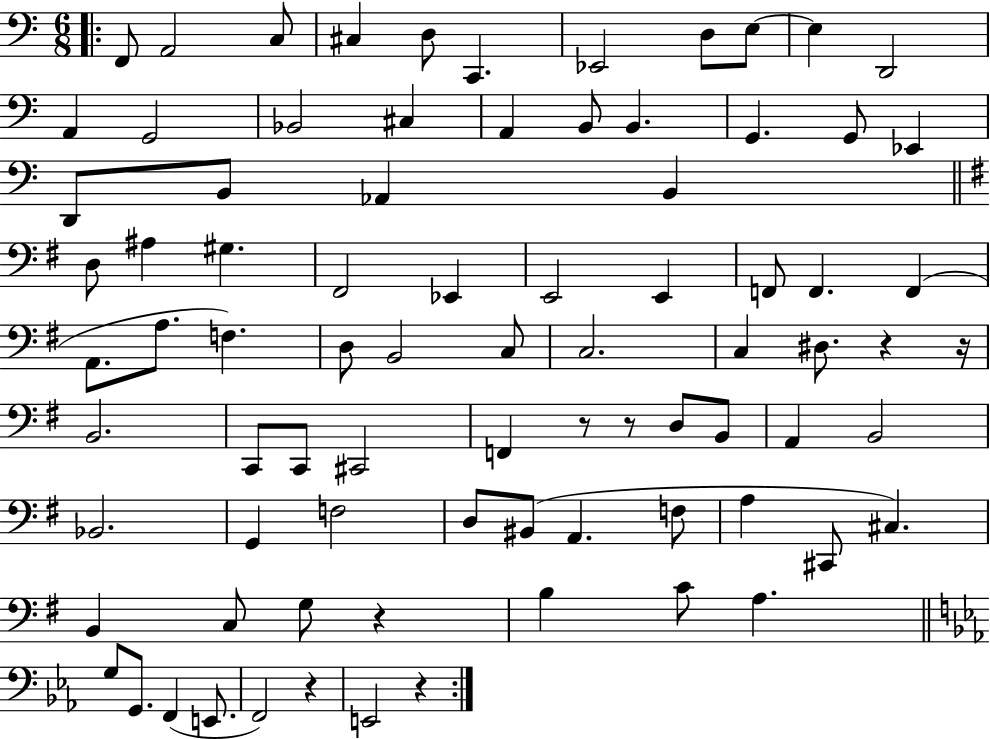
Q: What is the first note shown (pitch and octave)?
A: F2